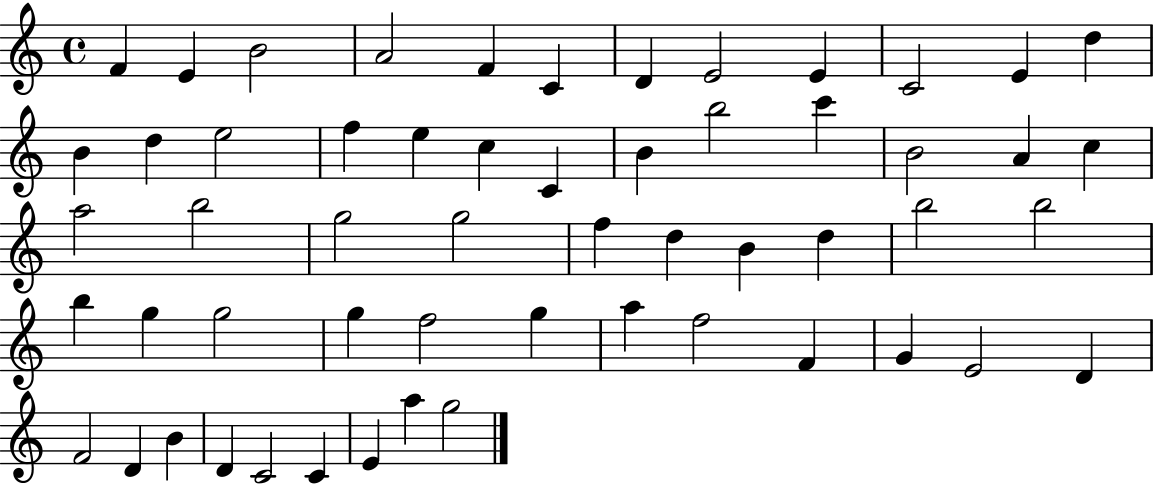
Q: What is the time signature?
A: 4/4